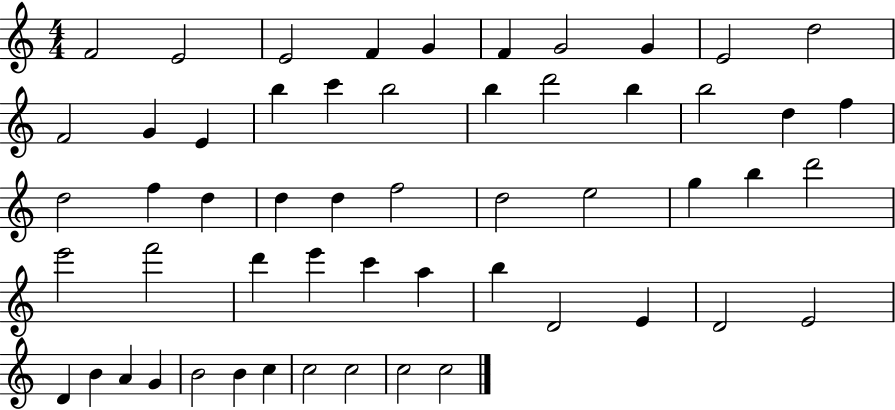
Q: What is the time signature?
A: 4/4